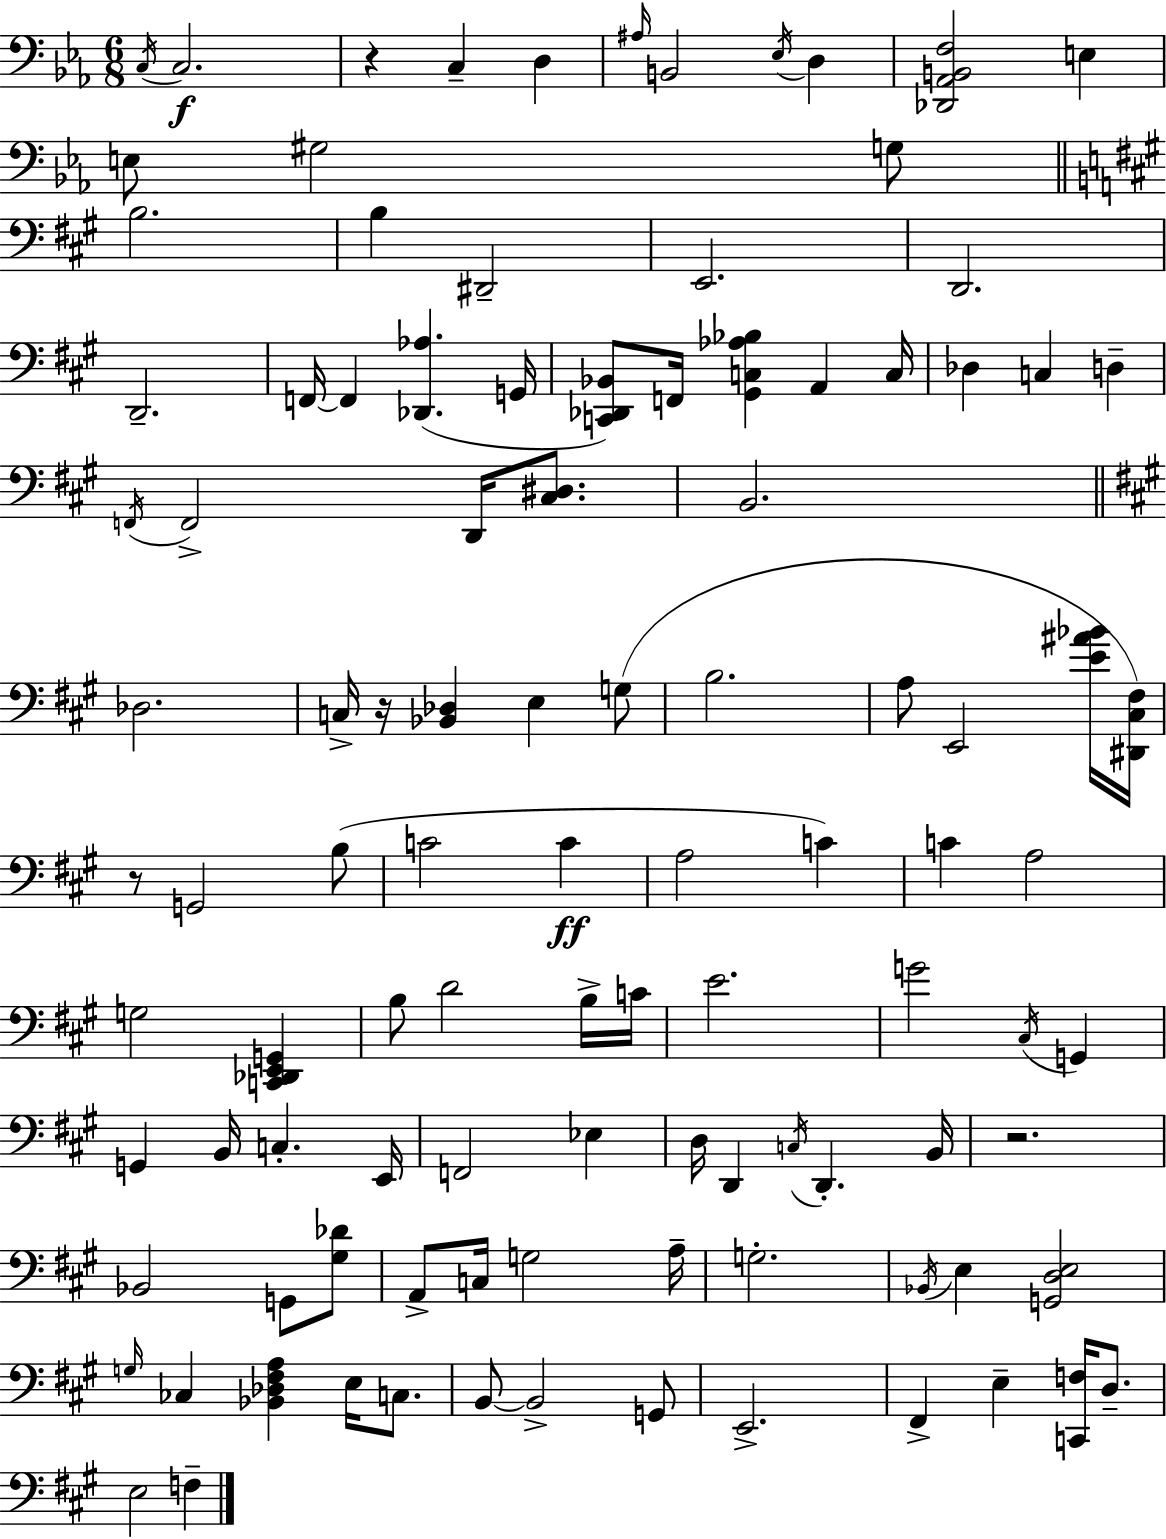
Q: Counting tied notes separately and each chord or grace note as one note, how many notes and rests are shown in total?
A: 105